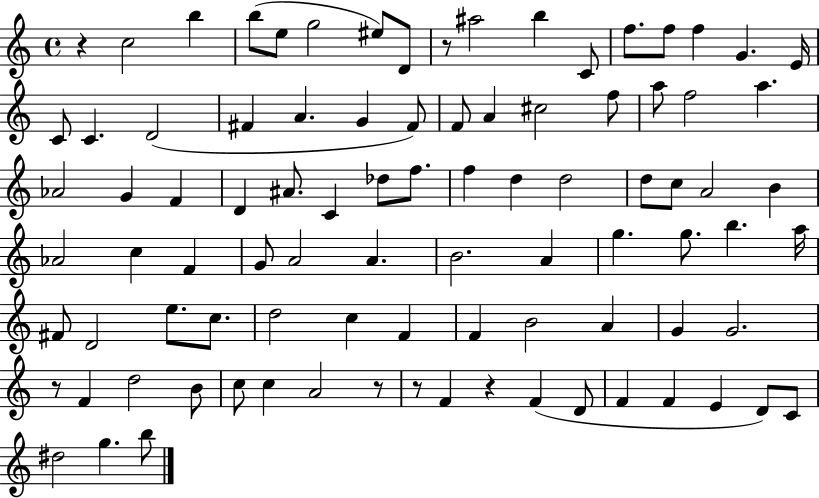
R/q C5/h B5/q B5/e E5/e G5/h E#5/e D4/e R/e A#5/h B5/q C4/e F5/e. F5/e F5/q G4/q. E4/s C4/e C4/q. D4/h F#4/q A4/q. G4/q F#4/e F4/e A4/q C#5/h F5/e A5/e F5/h A5/q. Ab4/h G4/q F4/q D4/q A#4/e. C4/q Db5/e F5/e. F5/q D5/q D5/h D5/e C5/e A4/h B4/q Ab4/h C5/q F4/q G4/e A4/h A4/q. B4/h. A4/q G5/q. G5/e. B5/q. A5/s F#4/e D4/h E5/e. C5/e. D5/h C5/q F4/q F4/q B4/h A4/q G4/q G4/h. R/e F4/q D5/h B4/e C5/e C5/q A4/h R/e R/e F4/q R/q F4/q D4/e F4/q F4/q E4/q D4/e C4/e D#5/h G5/q. B5/e